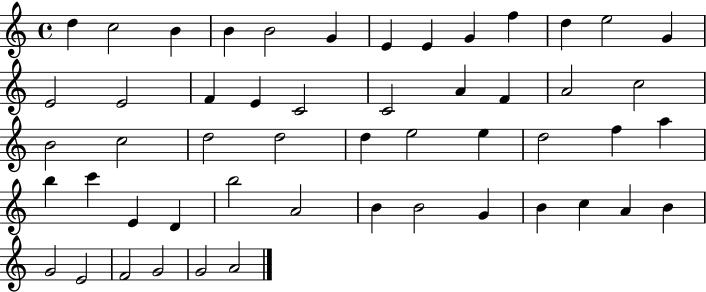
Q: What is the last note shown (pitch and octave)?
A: A4